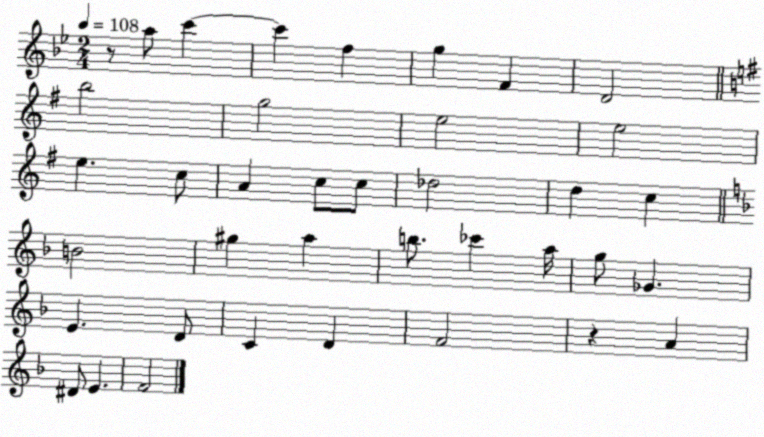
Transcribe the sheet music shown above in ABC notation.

X:1
T:
M:2/4
L:1/8
Q:1/4=108
K:Bb
z a c'2- | c'2 f2 | g2 F2 | D4 ||
K:G
b4 | g4 | e4 | e4 |
e3 c | A2 c c | _d4 | d2 c2 ||
K:Dm
=B4 | ^g2 a2 | =b3/2 _c'2 a/2 | g _G3 |
E3 D | C2 D2 | F4 | z2 A2 |
^D E3 | F4 |]